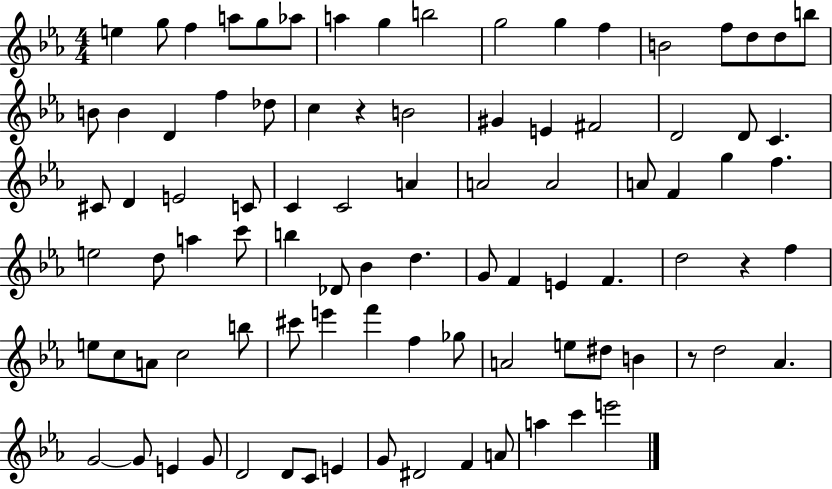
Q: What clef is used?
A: treble